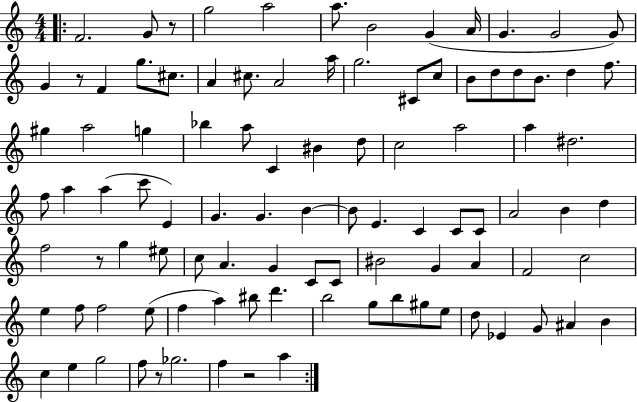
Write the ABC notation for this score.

X:1
T:
M:4/4
L:1/8
K:C
|: F6 G z | g4 a4 | a3/2 B4 (G2 A/2 | G3 G4 G) |
G2 z F2 g3/2 ^c3/2 | A2 ^c3/2 A4 a/2 | g6 ^C =c | B d d B3/2 d2 f3/2 |
^g2 a4 =g2 | _b2 a C2 ^B2 d | c4 a4 | a2 ^d6 |
f a2 (a2 c' E2) | G3 G3 B2- | B E3 C2 C C | A4 B2 d2 |
f4 z g2 ^e | c A3 G2 C C | ^B4 G2 A2 | F4 c4 |
e2 f f4 (e | f2 a2) ^b d'3 | b4 g b ^g e | d _E2 G ^A2 B2 |
c2 e2 g4 | f z _g6 | f2 z4 a2 :|